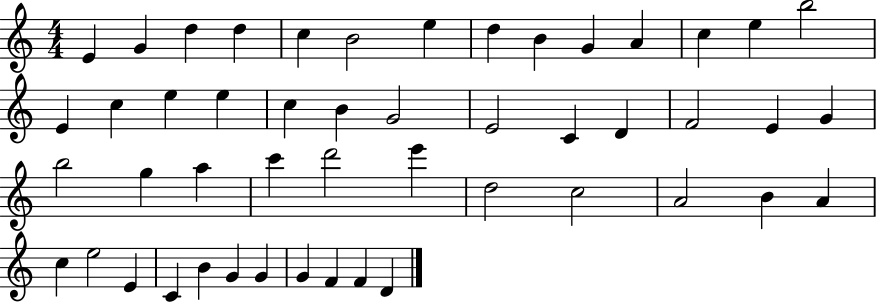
X:1
T:
M:4/4
L:1/8
K:C
E2 G2 d2 d2 | c2 B4 e2 | d2 B2 G2 A2 | c2 e2 b4 |
E2 c2 e2 e2 | c2 B2 G4 | E4 C2 D2 | F4 E2 G2 |
b4 g2 a2 | c'2 d'4 e'2 | d4 c4 | A4 B2 A2 |
c2 e4 E2 | C2 B2 G2 G2 | G2 F2 F2 D2 |]